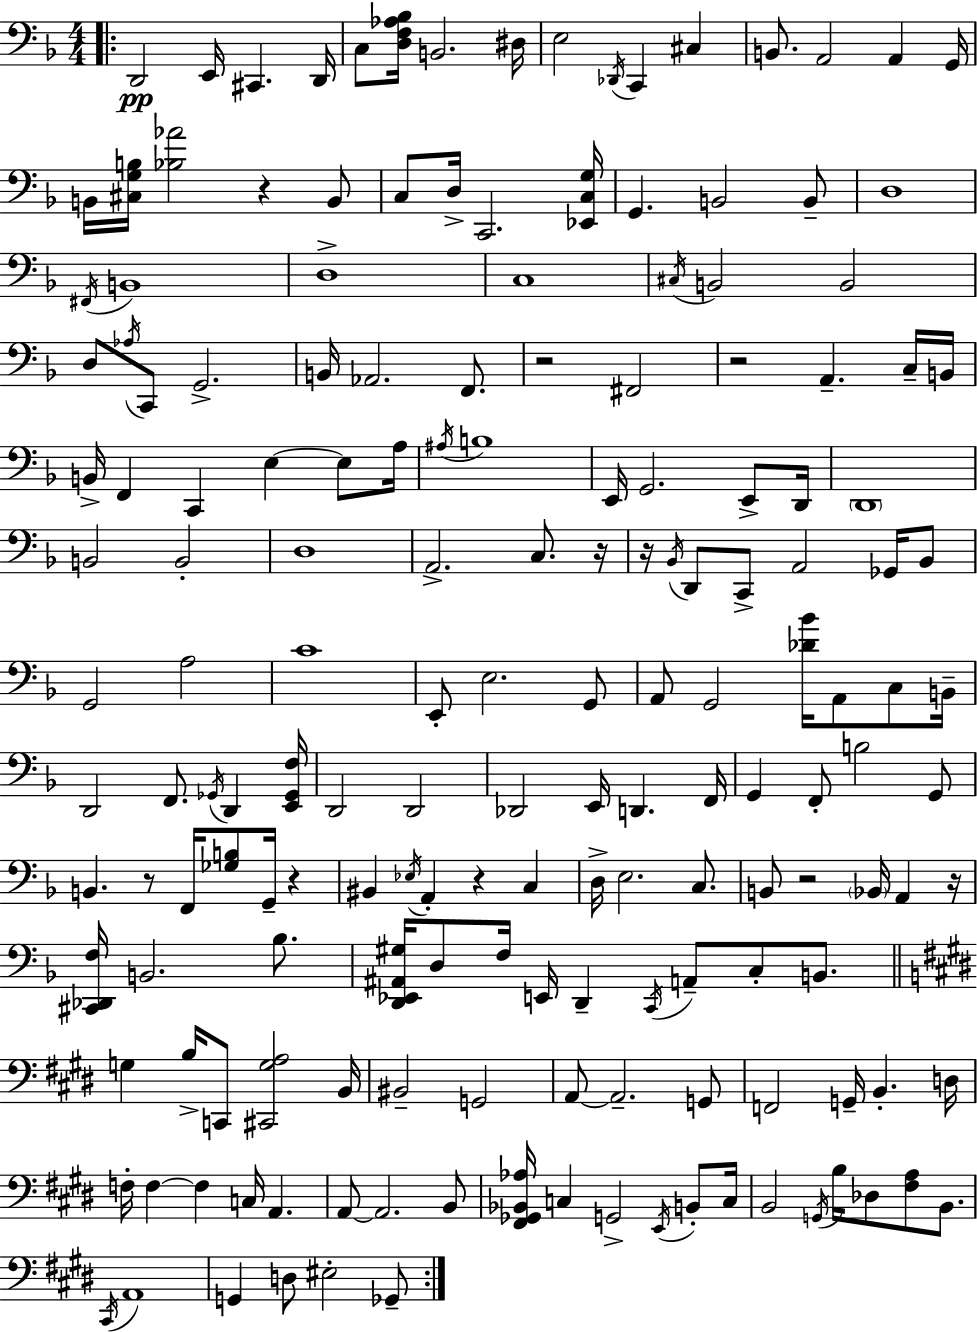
X:1
T:
M:4/4
L:1/8
K:Dm clef=bass
|: !pp!D,,4 E,,/2 ^C,,3 D,,/2 | C, [D,F,_A,B,]/2 =B,,6 ^D,/2 | E,4 {/_D,,/2} C,,2 ^C,2 | =B,,3/2 A,,4 A,,2 G,,/2 |
=B,,/2 [^C,G,=B,]/2 [_B,_A]4 z2 =B,, | C, !accent!D,/2 C,,6 [_E,,C,G,]/2 | G,,3 =B,,4 !tenuto!=B,, | D,8 |
{/^F,,/2} =B,,8 | !accent!D,8 | C,8 | {/^C,/2} =B,,4 =B,,4 |
D, {/_A,/2} C,, !accent!G,,6 | =B,,/2 _A,,6 F,,3/2 | z4 ^F,,4 | z4 !tenuto!A,,3 !tenuto!C,/2 =B,,/2 |
!accent!=B,,/2 F,,2 C,,2 E,2- E, A,/2 | {/^A,/2} =B,8 | E,,/2 G,,6 !accent!E,, D,,/2 | D,,8 |
=B,,4 .=B,,4 | D,8 | !accent!A,,6 C,3/2 z/2 | z/2 {/B,,/2} D,, !accent!C,, A,,4 _G,,/2 B,, |
G,,4 A,4 | C8 | .E,, E,6 G,, | A,, G,,4 [_DB]/2 A,, C, !tenuto!=B,,/2 |
D,,4 F,,3/2 {/_G,,/2} D,,2 [E,,_G,,F,]/2 | D,,4 D,,4 | _D,,4 E,,/2 =D,,3 F,,/2 | G,,2 .F,, =B,4 G,, |
=B,,3 z F,,/2 [_G,=B,] !tenuto!=G,,/2 z2 | ^B,,2 {/_E,/2} .A,,2 z2 C,2 | !accent!D,/2 E,6 C,3/2 | =B,, z4 _B,,/2 A,,2 z/2 |
[^C,,_D,,F,]/2 =B,,6 _B,3/2 | [D,,_E,,^A,,^G,]/2 D, F,/2 =E,,/2 !tenuto!D,,2 {/C,,/2} !tenuto!=A,, .C, =B,,3/2 ||
K:E clef=bass
=G,2 !accent!B,/2 =C,, [^C,,=G,A,]4 B,,/2 | !tenuto!^B,,4 =G,,4 | A,,- !tenuto!A,,6 =G,, | =F,,4 !tenuto!=G,,/2 .B,,3 =D,/2 |
.=F,/2 =F,2- =F,2 =C,/2 A,,3 | A,,- A,,6 B,, | [F,,_G,,_B,,_A,]/2 =C,2 !accent!=G,,4 {/E,,/2} .=B,, =C,/2 | B,,4 {/=G,,/2} B,/2 _D, [F,A,] B,,3/2 |
{/C,,/2} A,,8 | =G,,2 =D, .^E,4 !tenuto!_G,, :|